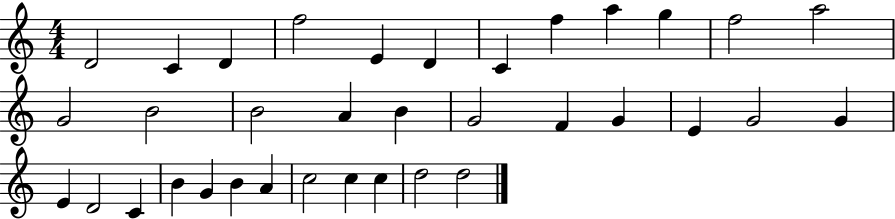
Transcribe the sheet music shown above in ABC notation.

X:1
T:
M:4/4
L:1/8
K:C
D4 C2 D2 | f4 E2 D2 | C2 f2 a2 g2 | f4 a4 |
G4 B4 | B4 A2 B2 | G4 F2 G2 | E2 G4 G2 |
E2 D4 C2 | B2 G2 B2 A2 | c4 c2 c2 | d4 d4 |]